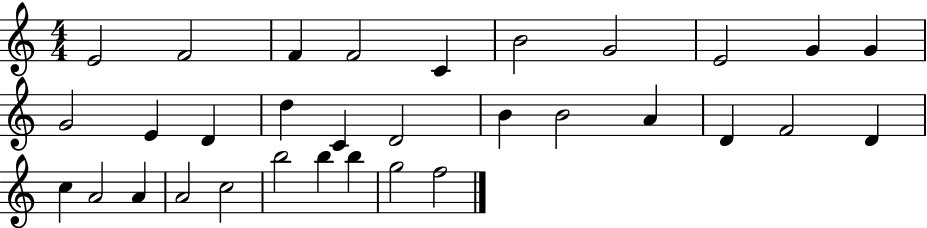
X:1
T:
M:4/4
L:1/8
K:C
E4 F4 | F2 F4 C2 | B4 G4 | E4 G2 G2 |
G4 E2 D2 | d2 C2 D4 | B2 B4 A2 | D2 F4 D2 |
c2 A4 A2 | A4 c4 | b4 b2 b2 | g4 f4 |]